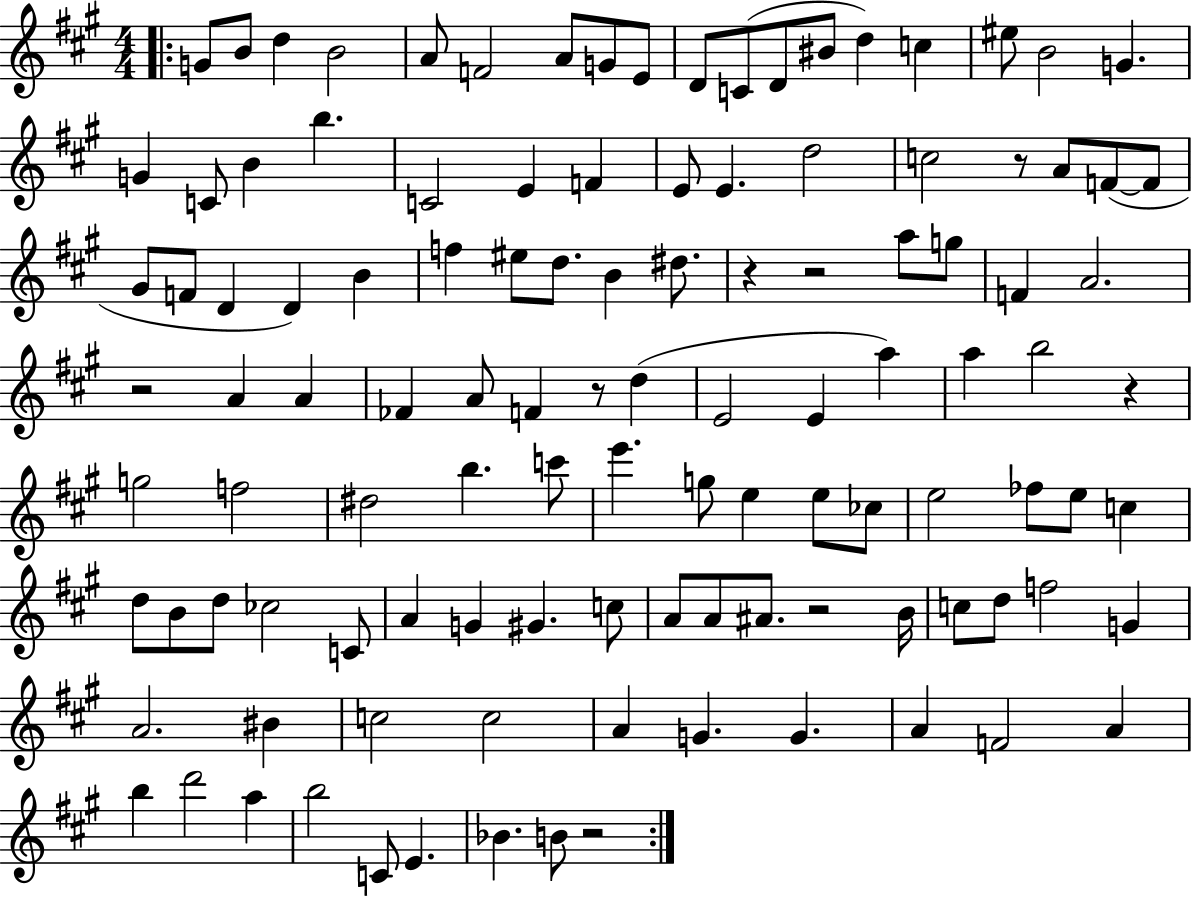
G4/e B4/e D5/q B4/h A4/e F4/h A4/e G4/e E4/e D4/e C4/e D4/e B#4/e D5/q C5/q E#5/e B4/h G4/q. G4/q C4/e B4/q B5/q. C4/h E4/q F4/q E4/e E4/q. D5/h C5/h R/e A4/e F4/e F4/e G#4/e F4/e D4/q D4/q B4/q F5/q E#5/e D5/e. B4/q D#5/e. R/q R/h A5/e G5/e F4/q A4/h. R/h A4/q A4/q Fb4/q A4/e F4/q R/e D5/q E4/h E4/q A5/q A5/q B5/h R/q G5/h F5/h D#5/h B5/q. C6/e E6/q. G5/e E5/q E5/e Cb5/e E5/h Fb5/e E5/e C5/q D5/e B4/e D5/e Cb5/h C4/e A4/q G4/q G#4/q. C5/e A4/e A4/e A#4/e. R/h B4/s C5/e D5/e F5/h G4/q A4/h. B#4/q C5/h C5/h A4/q G4/q. G4/q. A4/q F4/h A4/q B5/q D6/h A5/q B5/h C4/e E4/q. Bb4/q. B4/e R/h